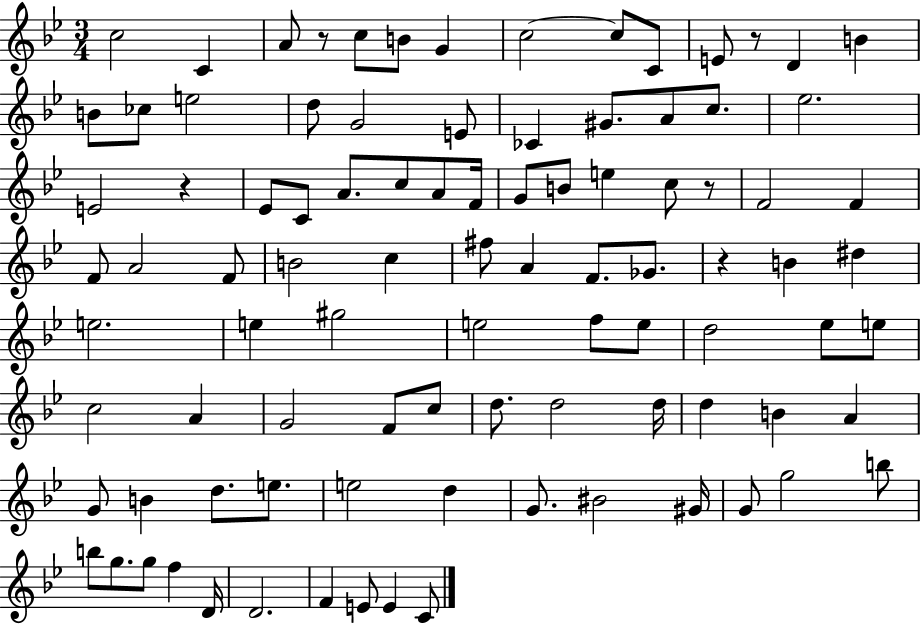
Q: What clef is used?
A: treble